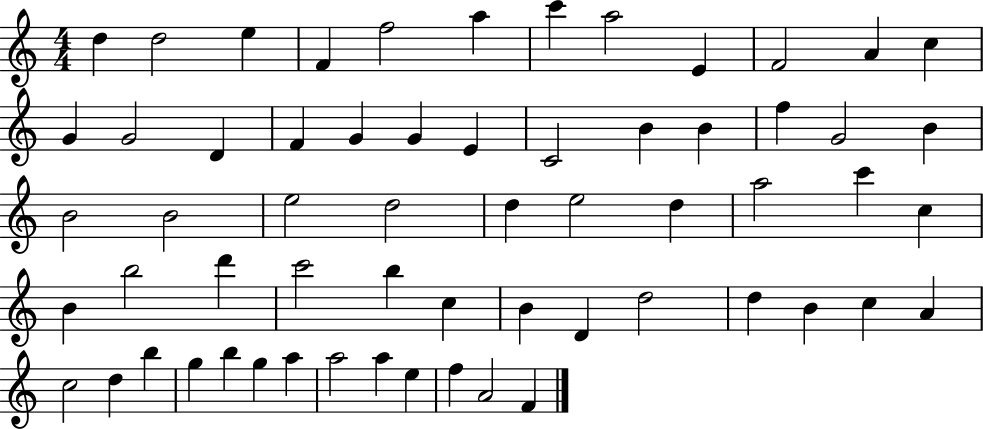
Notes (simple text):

D5/q D5/h E5/q F4/q F5/h A5/q C6/q A5/h E4/q F4/h A4/q C5/q G4/q G4/h D4/q F4/q G4/q G4/q E4/q C4/h B4/q B4/q F5/q G4/h B4/q B4/h B4/h E5/h D5/h D5/q E5/h D5/q A5/h C6/q C5/q B4/q B5/h D6/q C6/h B5/q C5/q B4/q D4/q D5/h D5/q B4/q C5/q A4/q C5/h D5/q B5/q G5/q B5/q G5/q A5/q A5/h A5/q E5/q F5/q A4/h F4/q